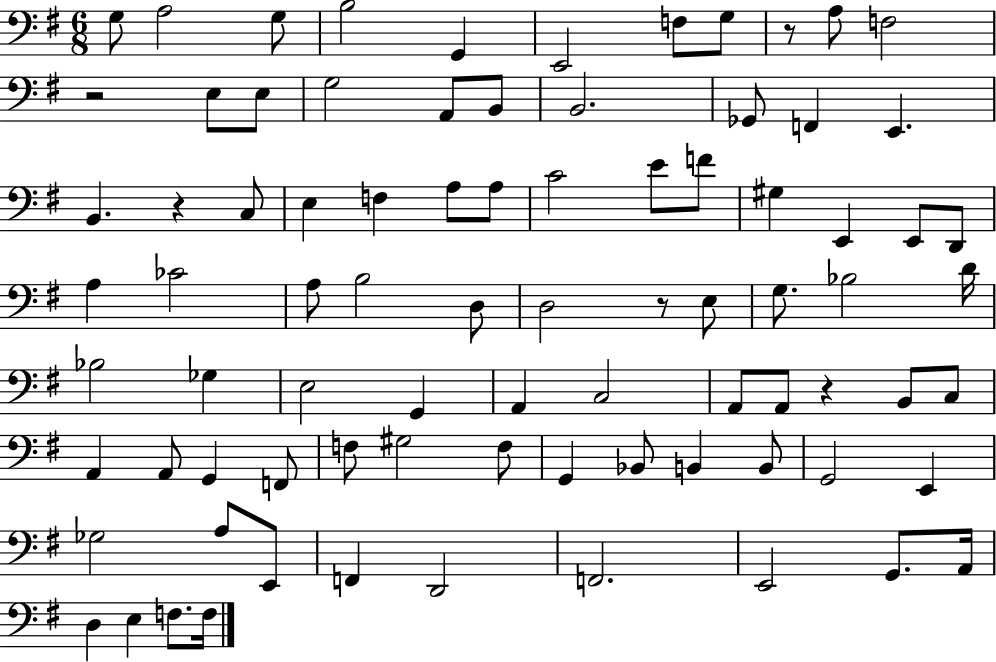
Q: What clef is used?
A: bass